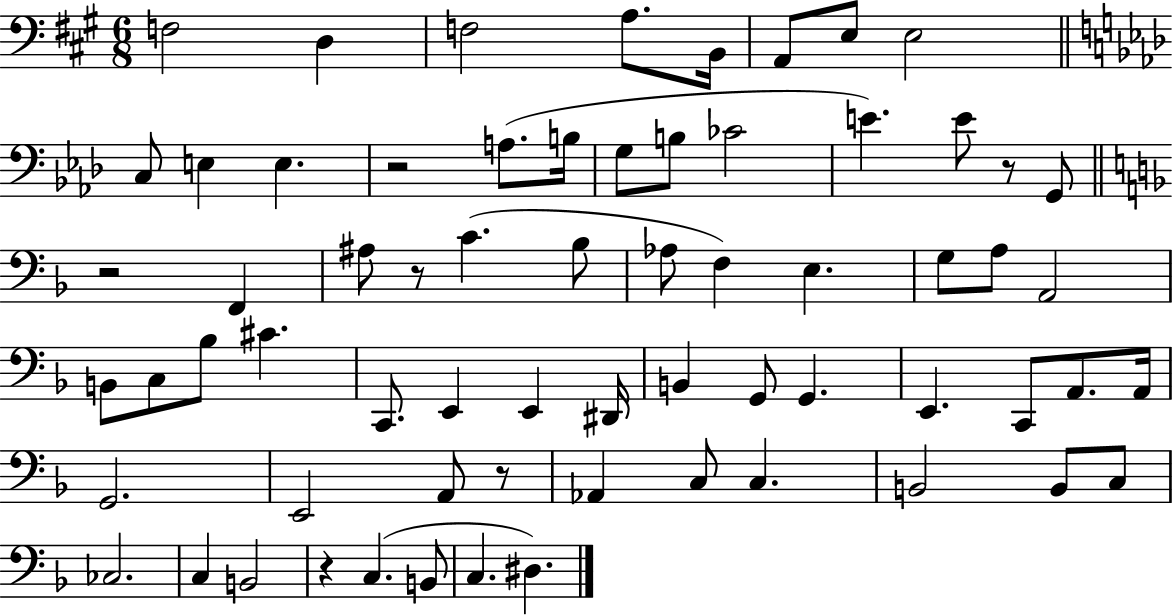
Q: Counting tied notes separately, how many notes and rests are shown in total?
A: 66